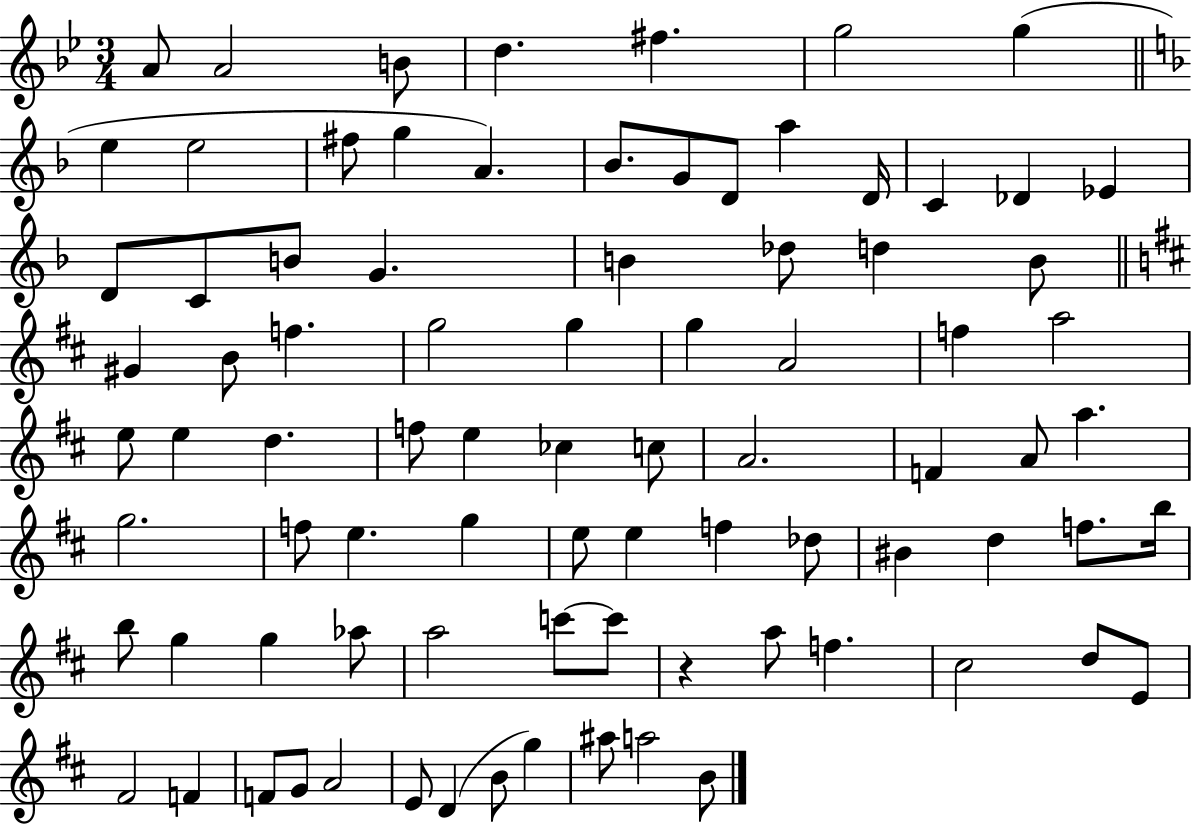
{
  \clef treble
  \numericTimeSignature
  \time 3/4
  \key bes \major
  a'8 a'2 b'8 | d''4. fis''4. | g''2 g''4( | \bar "||" \break \key d \minor e''4 e''2 | fis''8 g''4 a'4.) | bes'8. g'8 d'8 a''4 d'16 | c'4 des'4 ees'4 | \break d'8 c'8 b'8 g'4. | b'4 des''8 d''4 b'8 | \bar "||" \break \key d \major gis'4 b'8 f''4. | g''2 g''4 | g''4 a'2 | f''4 a''2 | \break e''8 e''4 d''4. | f''8 e''4 ces''4 c''8 | a'2. | f'4 a'8 a''4. | \break g''2. | f''8 e''4. g''4 | e''8 e''4 f''4 des''8 | bis'4 d''4 f''8. b''16 | \break b''8 g''4 g''4 aes''8 | a''2 c'''8~ c'''8 | r4 a''8 f''4. | cis''2 d''8 e'8 | \break fis'2 f'4 | f'8 g'8 a'2 | e'8 d'4( b'8 g''4) | ais''8 a''2 b'8 | \break \bar "|."
}